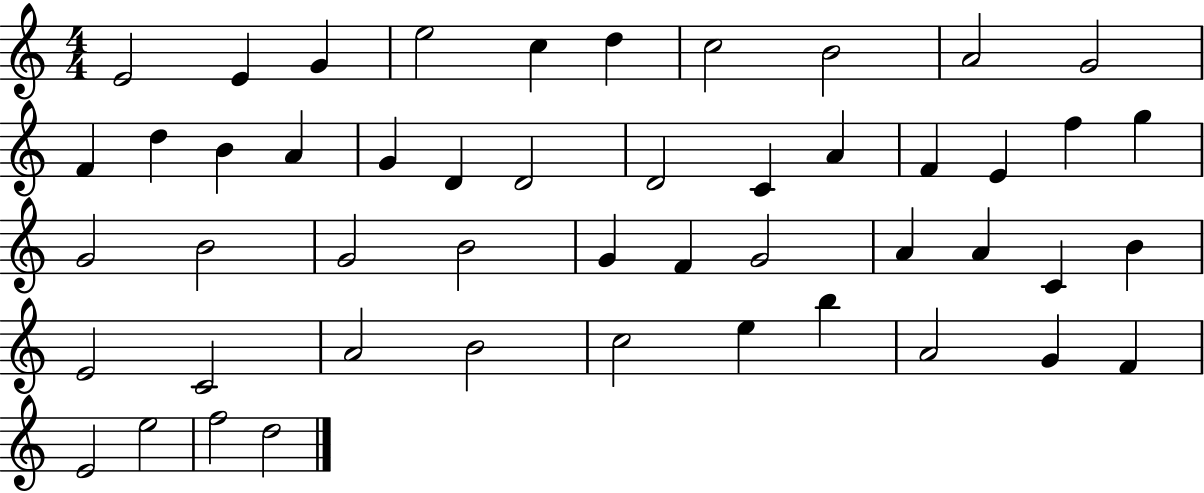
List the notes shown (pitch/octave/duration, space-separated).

E4/h E4/q G4/q E5/h C5/q D5/q C5/h B4/h A4/h G4/h F4/q D5/q B4/q A4/q G4/q D4/q D4/h D4/h C4/q A4/q F4/q E4/q F5/q G5/q G4/h B4/h G4/h B4/h G4/q F4/q G4/h A4/q A4/q C4/q B4/q E4/h C4/h A4/h B4/h C5/h E5/q B5/q A4/h G4/q F4/q E4/h E5/h F5/h D5/h